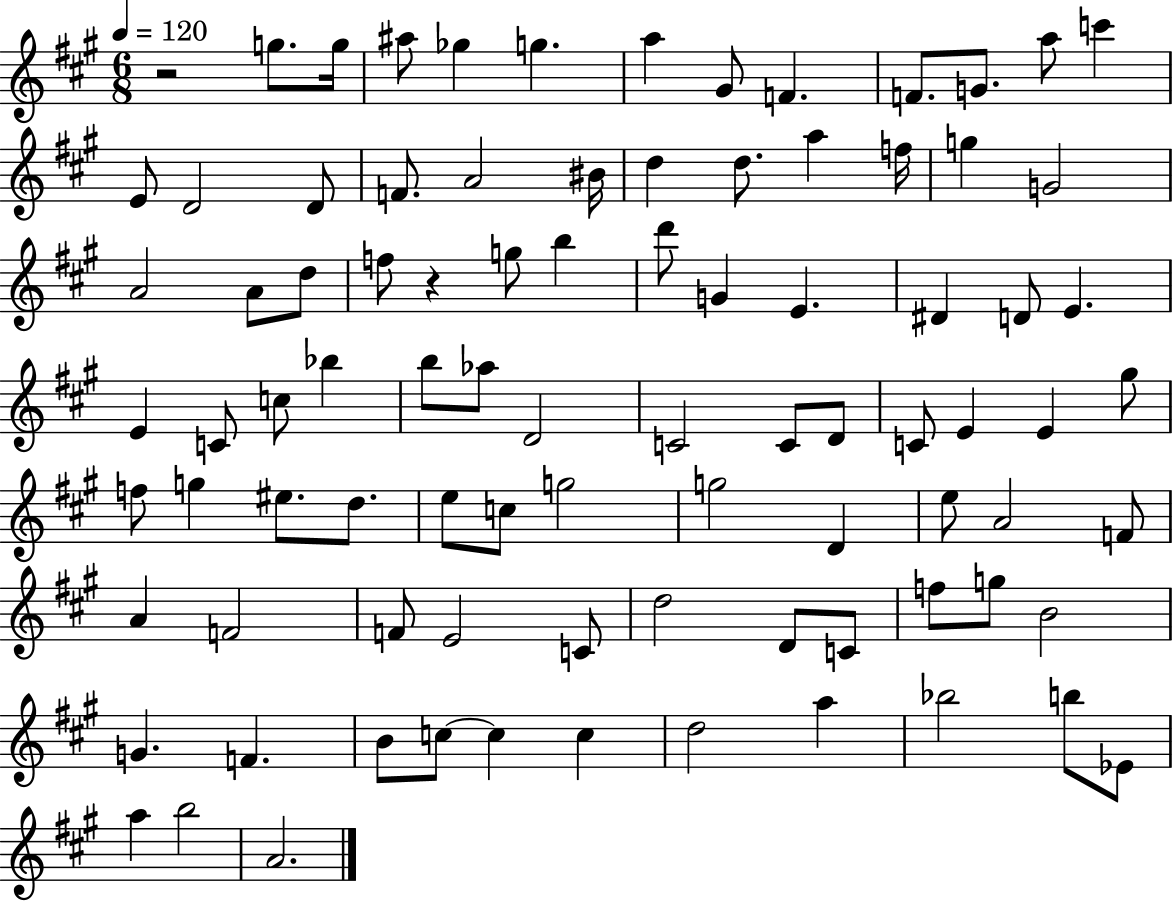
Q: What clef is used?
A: treble